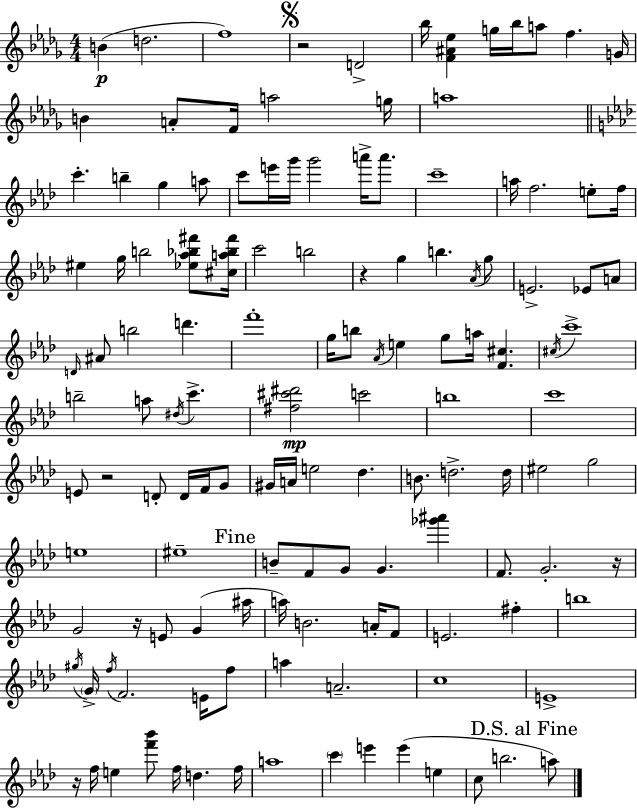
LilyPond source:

{
  \clef treble
  \numericTimeSignature
  \time 4/4
  \key bes \minor
  b'4(\p d''2. | f''1) | \mark \markup { \musicglyph "scripts.segno" } r2 d'2-> | bes''16 <f' ais' ees''>4 g''16 bes''16 a''8 f''4. g'16 | \break b'4 a'8-. f'16 a''2 g''16 | a''1 | \bar "||" \break \key aes \major c'''4.-. b''4-- g''4 a''8 | c'''8 e'''16 g'''16 g'''2 a'''16-> a'''8. | c'''1-- | a''16 f''2. e''8-. f''16 | \break eis''4 g''16 b''2 <ees'' aes'' bes'' fis'''>8 <cis'' a'' bes'' fis'''>16 | c'''2 b''2 | r4 g''4 b''4. \acciaccatura { aes'16 } g''8 | e'2.-> ees'8 a'8 | \break \grace { d'16 } ais'8 b''2 d'''4. | f'''1-. | g''16 b''8 \acciaccatura { aes'16 } e''4 g''8 a''16 <f' cis''>4. | \acciaccatura { cis''16 } c'''1-> | \break b''2-- a''8 \acciaccatura { dis''16 } c'''4.-> | <fis'' cis''' dis'''>2\mp c'''2 | b''1 | c'''1 | \break e'8 r2 d'8-. d'16 f'16 g'8 | gis'16 a'16 e''2 des''4. | b'8. d''2.-> d''16 | eis''2 g''2 | \break e''1 | eis''1-- | \once \override Score.RehearsalMark.break-visibility = #begin-of-line-invisible \once \override Score.RehearsalMark.self-alignment-X = #RIGHT \mark "Fine" b'8-- f'8 g'8 g'4. <ges''' ais'''>4 | f'8. g'2.-. r16 | \break g'2 r16 e'8 g'4( ais''16 | a''16) b'2. a'16-. f'8 | e'2. fis''4-. | b''1 | \break \acciaccatura { gis''16 } \parenthesize g'16-> \acciaccatura { f''16 } f'2. e'16 f''8 | a''4 a'2.-- | c''1 | e'1-> | \break r16 f''16 e''4 <f''' bes'''>8 f''16 d''4. f''16 | a''1 | \parenthesize c'''4 e'''4 e'''4( e''4 | c''8 b''2. a''8) | \break \once \override Score.RehearsalMark.break-visibility = #begin-of-line-invisible \once \override Score.RehearsalMark.self-alignment-X = #RIGHT \mark "D.S. al Fine" \bar "|."
}